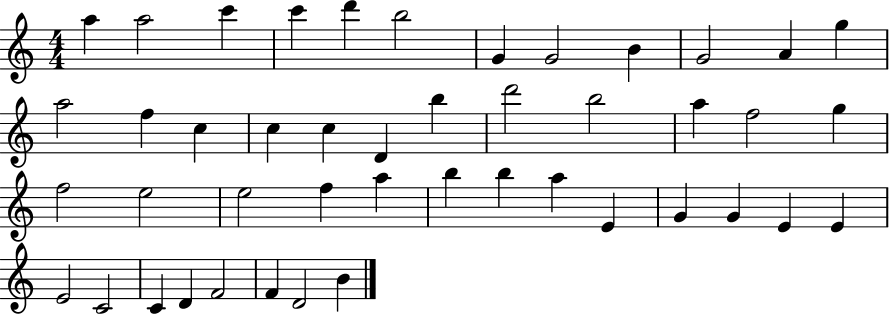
A5/q A5/h C6/q C6/q D6/q B5/h G4/q G4/h B4/q G4/h A4/q G5/q A5/h F5/q C5/q C5/q C5/q D4/q B5/q D6/h B5/h A5/q F5/h G5/q F5/h E5/h E5/h F5/q A5/q B5/q B5/q A5/q E4/q G4/q G4/q E4/q E4/q E4/h C4/h C4/q D4/q F4/h F4/q D4/h B4/q